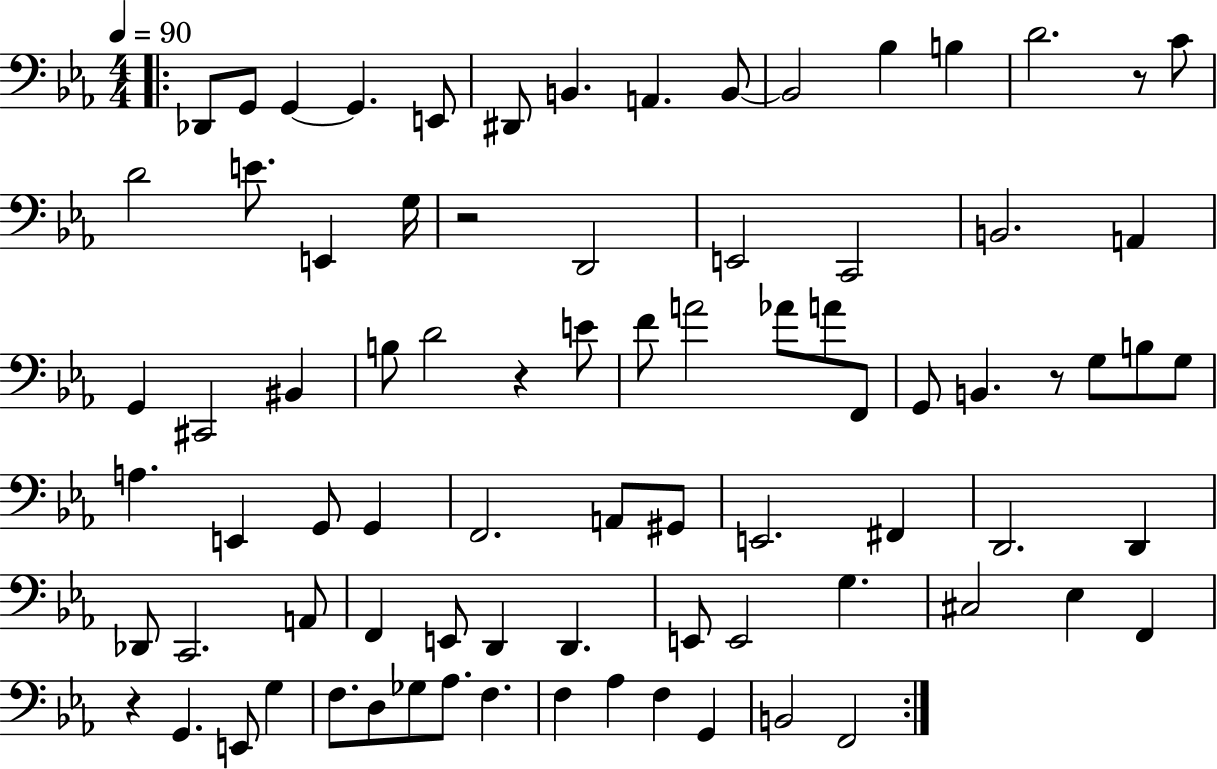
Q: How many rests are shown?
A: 5